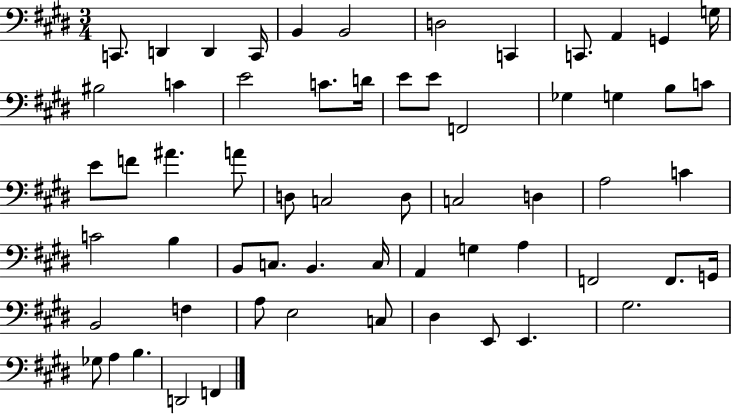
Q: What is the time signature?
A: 3/4